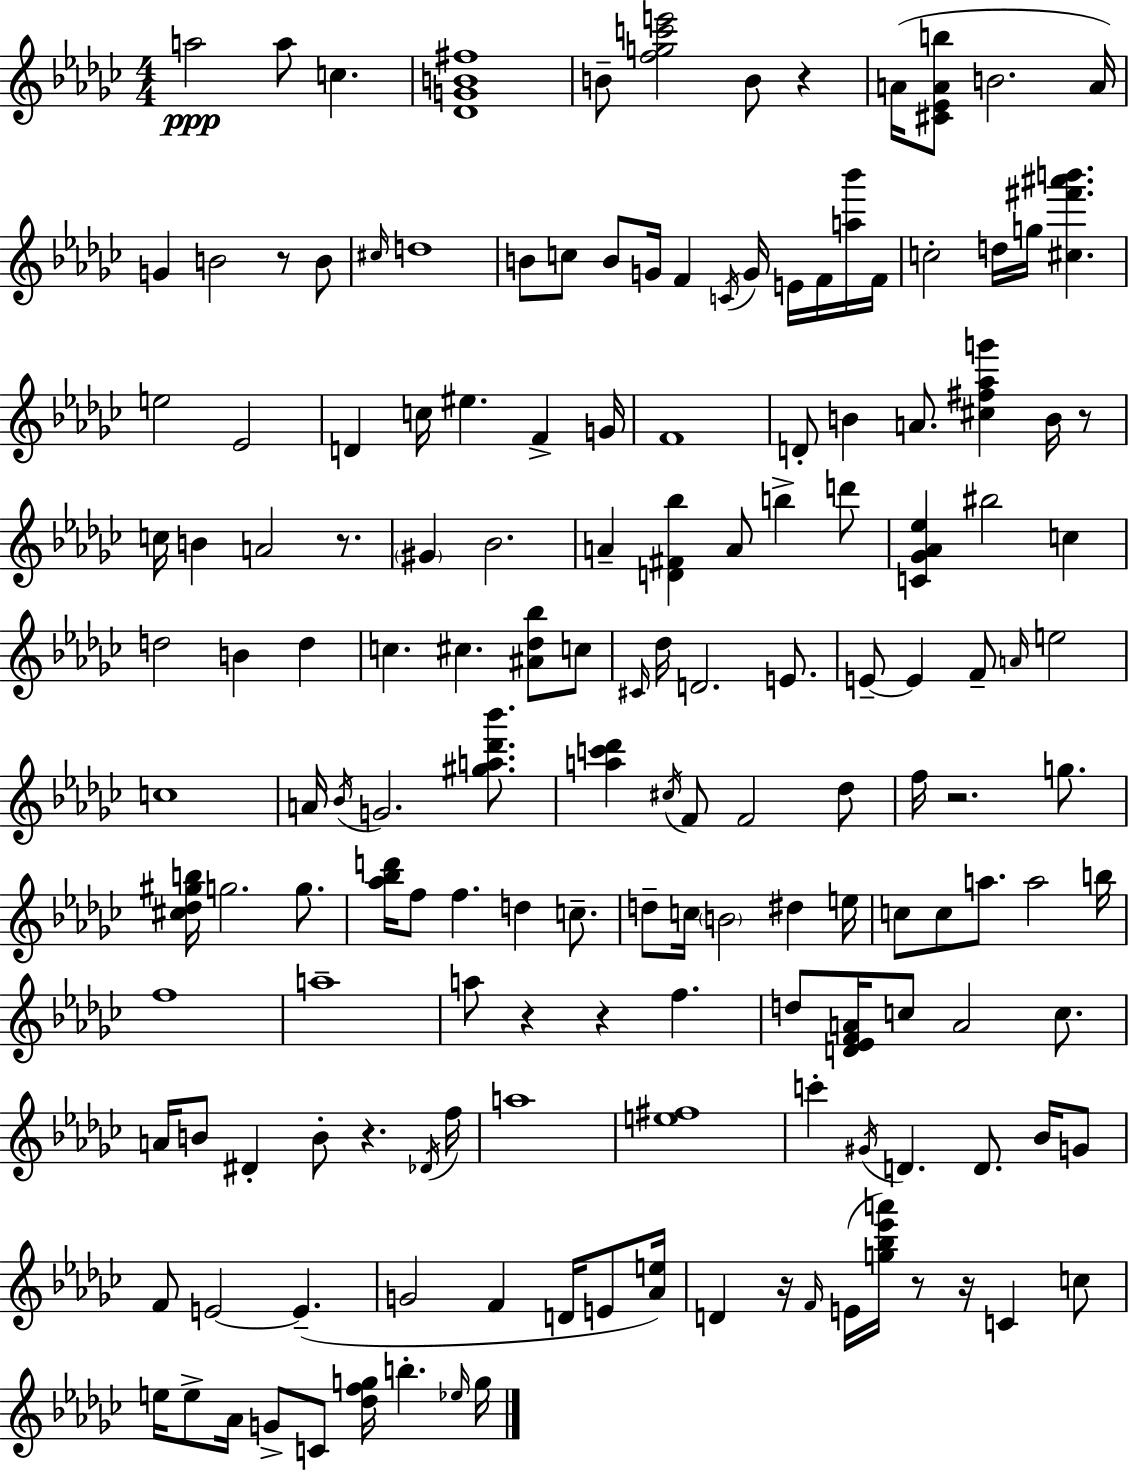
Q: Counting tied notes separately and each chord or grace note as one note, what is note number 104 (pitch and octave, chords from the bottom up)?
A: F5